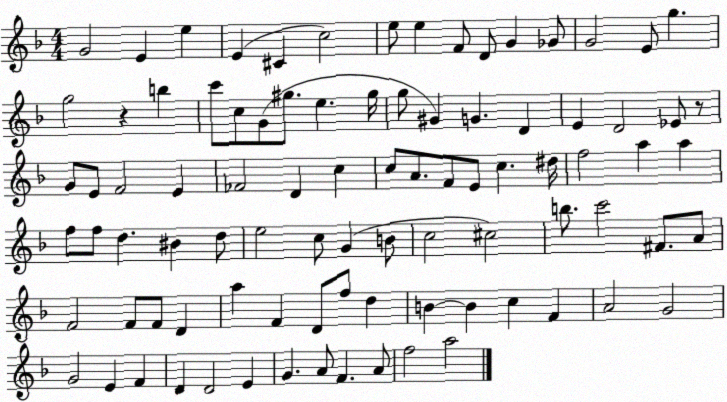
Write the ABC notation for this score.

X:1
T:
M:4/4
L:1/8
K:F
G4 E2 e2 | (E2 ^C2 =c4) | e e2 F D G2 _G | G4 E g3 |
g4 z2 =b2 | c' c (G ^g3/2 e3 ^g/2 | g ^G2) =G3 D2 | E2 D4 _E z |
G E F4 E2 | _F4 D2 c2 | c A3/2 F E c3 ^d/2 | f4 a2 a2 |
f f d3 ^B2 d | e4 c (G2 =B | c4 ^c4) | =b3/2 c'4 ^F3/2 A |
F4 F F D2 | a2 F2 D f d2 | =B2- =B2 c2 F2 | A4 G4 |
G4 E2 F2 | D2 D4 E2 | G3 A F3 A | f4 a4 |]